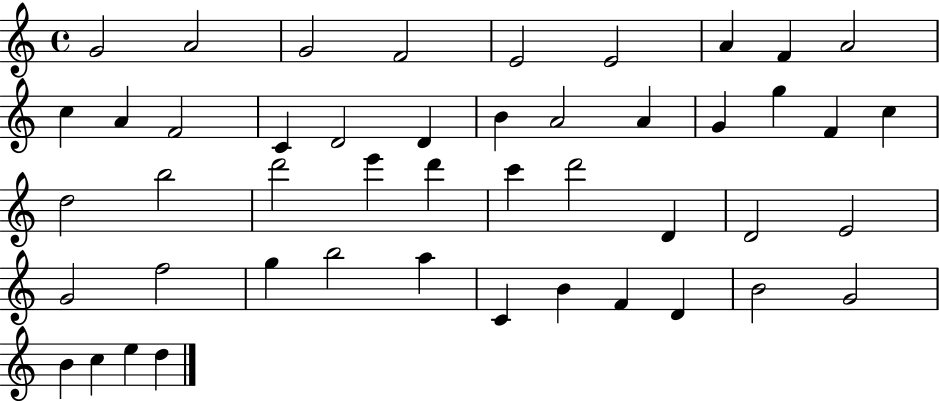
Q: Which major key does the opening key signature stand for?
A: C major